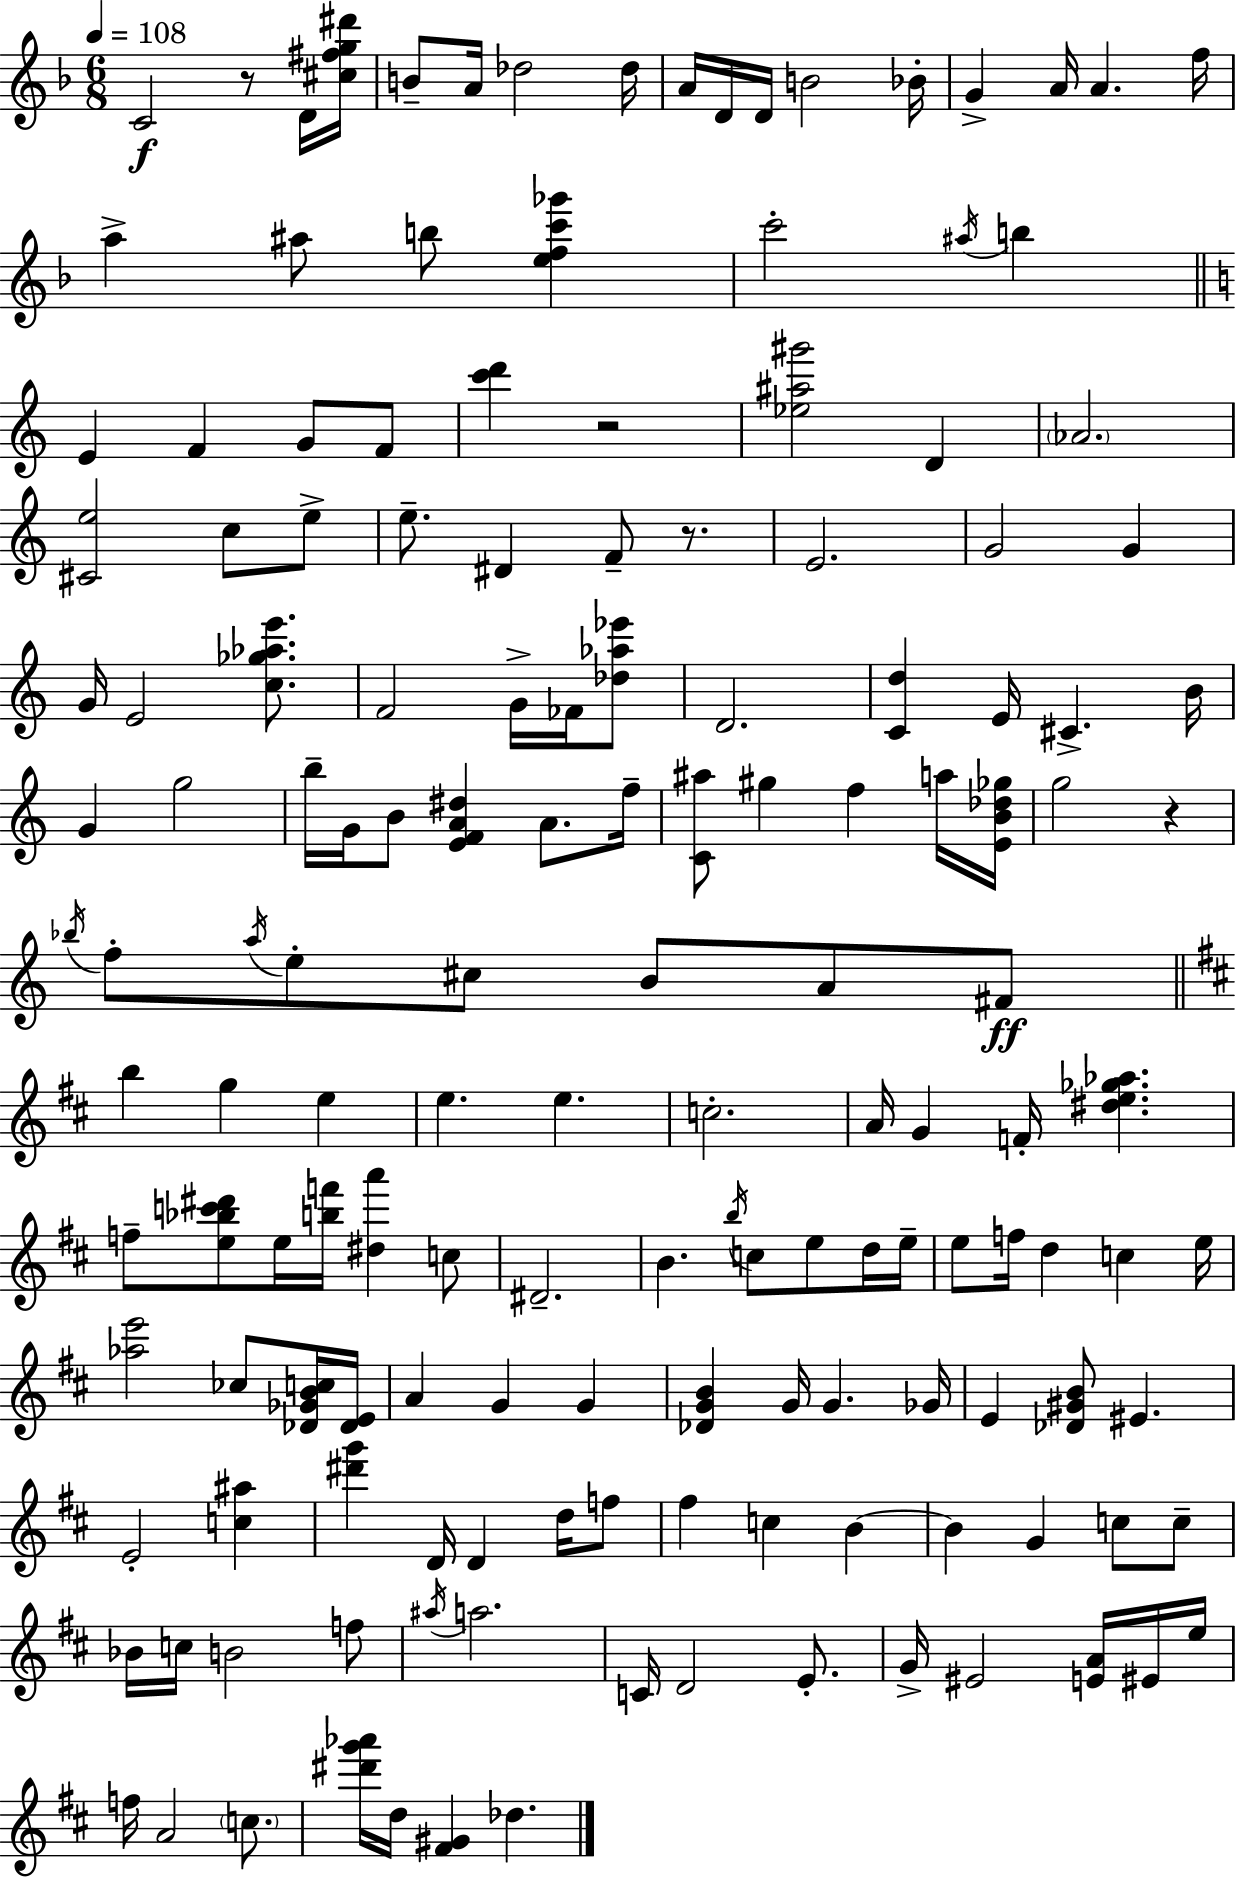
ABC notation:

X:1
T:
M:6/8
L:1/8
Q:1/4=108
K:Dm
!f!C4 z D/2 [^c^fg^d']/2 | !tenuto!=B A/2 _d4 _d/2 | A/2 D/2 D/2 =B4 ._B/2 | !accent!G2 A/2 A3 f/2 |
!accent!a2 ^a =b [efc'_g']2 | .c'4 {/^a/2} =b2 ||
K:Am
E2 F2 G F | [c'd']2 z4 | [_e^a^g']4 D2 | _A6 |
[^Ce]4 =c !accent!e | !tenuto!e3/2 ^D2 !tenuto!F z3/2 | E6 | G4 G2 |
G/2 E4 [c_g_ae']3/2 | F4 !accent!G/2 _F/2 [_d_a_e'] | D6 | [Cd]2 E/2 !accent!^C3 B/2 |
G2 g4 | !tenuto!b/2 G/2 B [EFA^d]2 A3/2 !tenuto!f/2 | [C^a] ^g2 f2 =a/2 [EB_d_g]/2 | g4 z2 |
{/_b/2} .f {/a/2} .e ^c =B A !ff!^F ||
K:D
b2 g2 e2 | e3 e3 | .=c6 | A/2 G2 .=F/2 [^de_g_a]3 |
!tenuto!=f [e_b=c'^d'] e/2 [=b=f']/2 [^da']2 =c | !tenuto!^D6 | B3 {/b/2} =c e d/2 !tenuto!e/2 | e =f/2 d2 =c2 e/2 |
[_ae']4 _c [_D_GB=c]/2 [_DE]/2 | A2 G2 G2 | [_DGB]2 G/2 G3 _G/2 | E2 [_D^GB] ^E3 |
.E4 [=c^a]2 | [^d'g']2 =D/2 =D2 =d/2 =f | f2 =c2 B2- | B2 G2 =c !tenuto!=c |
_B/2 =c/2 =B4 =f | {/^a/2} =a6 | =C/2 D4 .E3/2 | !accent!G/2 ^E4 [=EA]/2 ^E/2 =e/2 |
=f/2 A4 =c3/2 | [^d'g'_a']/2 =d/2 [F^G]2 _d3 |]